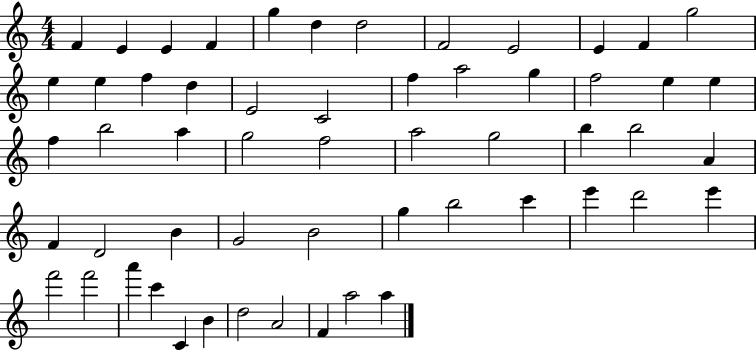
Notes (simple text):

F4/q E4/q E4/q F4/q G5/q D5/q D5/h F4/h E4/h E4/q F4/q G5/h E5/q E5/q F5/q D5/q E4/h C4/h F5/q A5/h G5/q F5/h E5/q E5/q F5/q B5/h A5/q G5/h F5/h A5/h G5/h B5/q B5/h A4/q F4/q D4/h B4/q G4/h B4/h G5/q B5/h C6/q E6/q D6/h E6/q F6/h F6/h A6/q C6/q C4/q B4/q D5/h A4/h F4/q A5/h A5/q